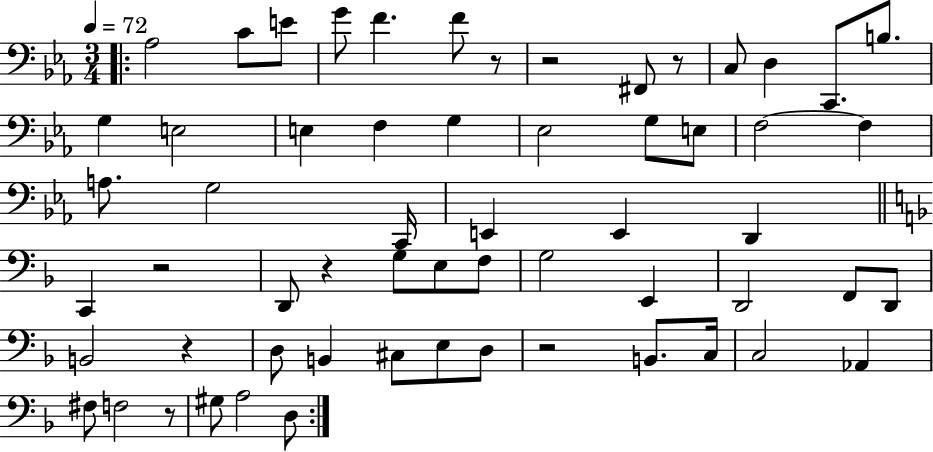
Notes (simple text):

Ab3/h C4/e E4/e G4/e F4/q. F4/e R/e R/h F#2/e R/e C3/e D3/q C2/e. B3/e. G3/q E3/h E3/q F3/q G3/q Eb3/h G3/e E3/e F3/h F3/q A3/e. G3/h C2/s E2/q E2/q D2/q C2/q R/h D2/e R/q G3/e E3/e F3/e G3/h E2/q D2/h F2/e D2/e B2/h R/q D3/e B2/q C#3/e E3/e D3/e R/h B2/e. C3/s C3/h Ab2/q F#3/e F3/h R/e G#3/e A3/h D3/e